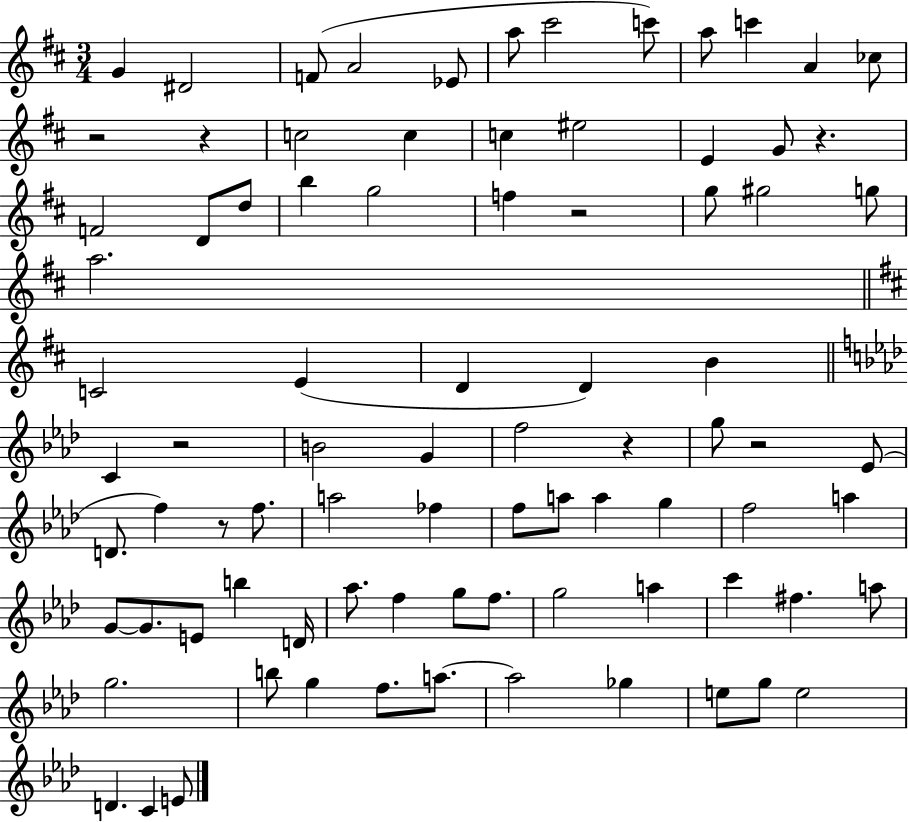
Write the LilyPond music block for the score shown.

{
  \clef treble
  \numericTimeSignature
  \time 3/4
  \key d \major
  g'4 dis'2 | f'8( a'2 ees'8 | a''8 cis'''2 c'''8) | a''8 c'''4 a'4 ces''8 | \break r2 r4 | c''2 c''4 | c''4 eis''2 | e'4 g'8 r4. | \break f'2 d'8 d''8 | b''4 g''2 | f''4 r2 | g''8 gis''2 g''8 | \break a''2. | \bar "||" \break \key d \major c'2 e'4( | d'4 d'4) b'4 | \bar "||" \break \key aes \major c'4 r2 | b'2 g'4 | f''2 r4 | g''8 r2 ees'8( | \break d'8. f''4) r8 f''8. | a''2 fes''4 | f''8 a''8 a''4 g''4 | f''2 a''4 | \break g'8~ g'8. e'8 b''4 d'16 | aes''8. f''4 g''8 f''8. | g''2 a''4 | c'''4 fis''4. a''8 | \break g''2. | b''8 g''4 f''8. a''8.~ | a''2 ges''4 | e''8 g''8 e''2 | \break d'4. c'4 e'8 | \bar "|."
}